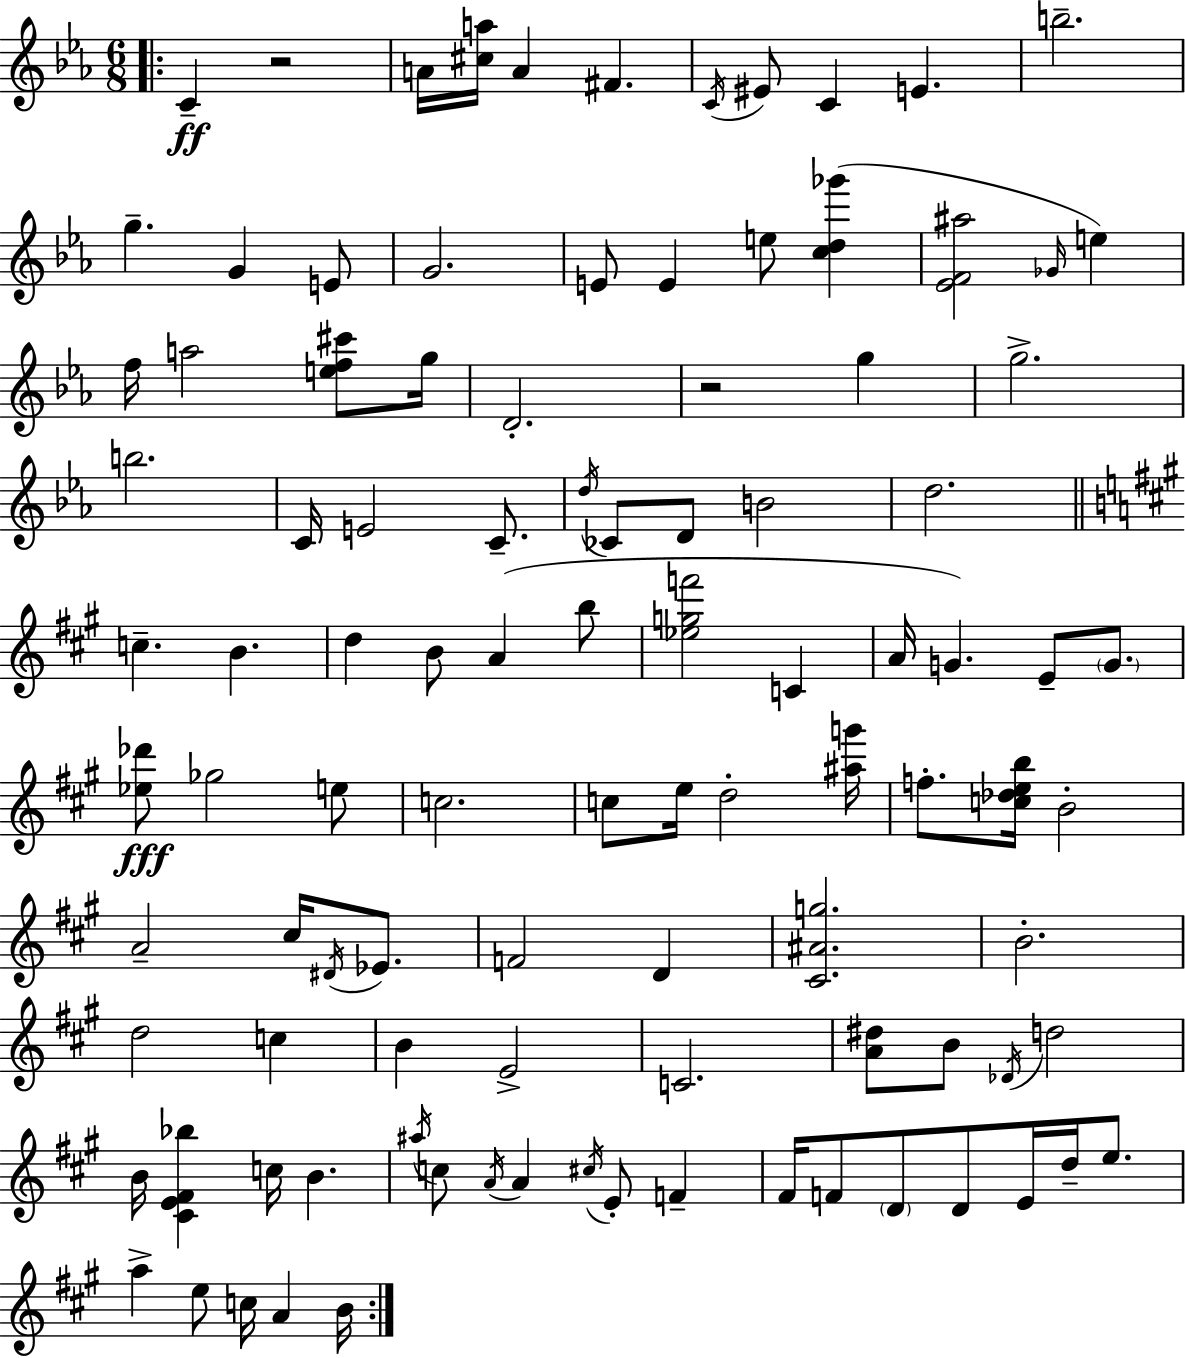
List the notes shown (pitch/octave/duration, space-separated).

C4/q R/h A4/s [C#5,A5]/s A4/q F#4/q. {C4/s} E#4/e C4/q E4/q. B5/h. G5/q. G4/q E4/e G4/h. E4/e E4/q E5/e [C5,D5,Gb6]/q [Eb4,F4,A#5]/h {Gb4/s} E5/q F5/s A5/h [E5,F5,C#6]/e G5/s D4/h. R/h G5/q G5/h. B5/h. C4/s E4/h C4/e. {D5/s} Cb4/e D4/e B4/h D5/h. C5/q. B4/q. D5/q B4/e A4/q B5/e [Eb5,G5,F6]/h C4/q A4/s G4/q. E4/e G4/e. [Eb5,Db6]/e Gb5/h E5/e C5/h. C5/e E5/s D5/h [A#5,G6]/s F5/e. [C5,Db5,E5,B5]/s B4/h A4/h C#5/s {D#4/s} Eb4/e. F4/h D4/q [C#4,A#4,G5]/h. B4/h. D5/h C5/q B4/q E4/h C4/h. [A4,D#5]/e B4/e {Db4/s} D5/h B4/s [C#4,E4,F#4,Bb5]/q C5/s B4/q. {A#5/s} C5/e {A4/s} A4/q {C#5/s} E4/e F4/q F#4/s F4/e D4/e D4/e E4/s D5/s E5/e. A5/q E5/e C5/s A4/q B4/s